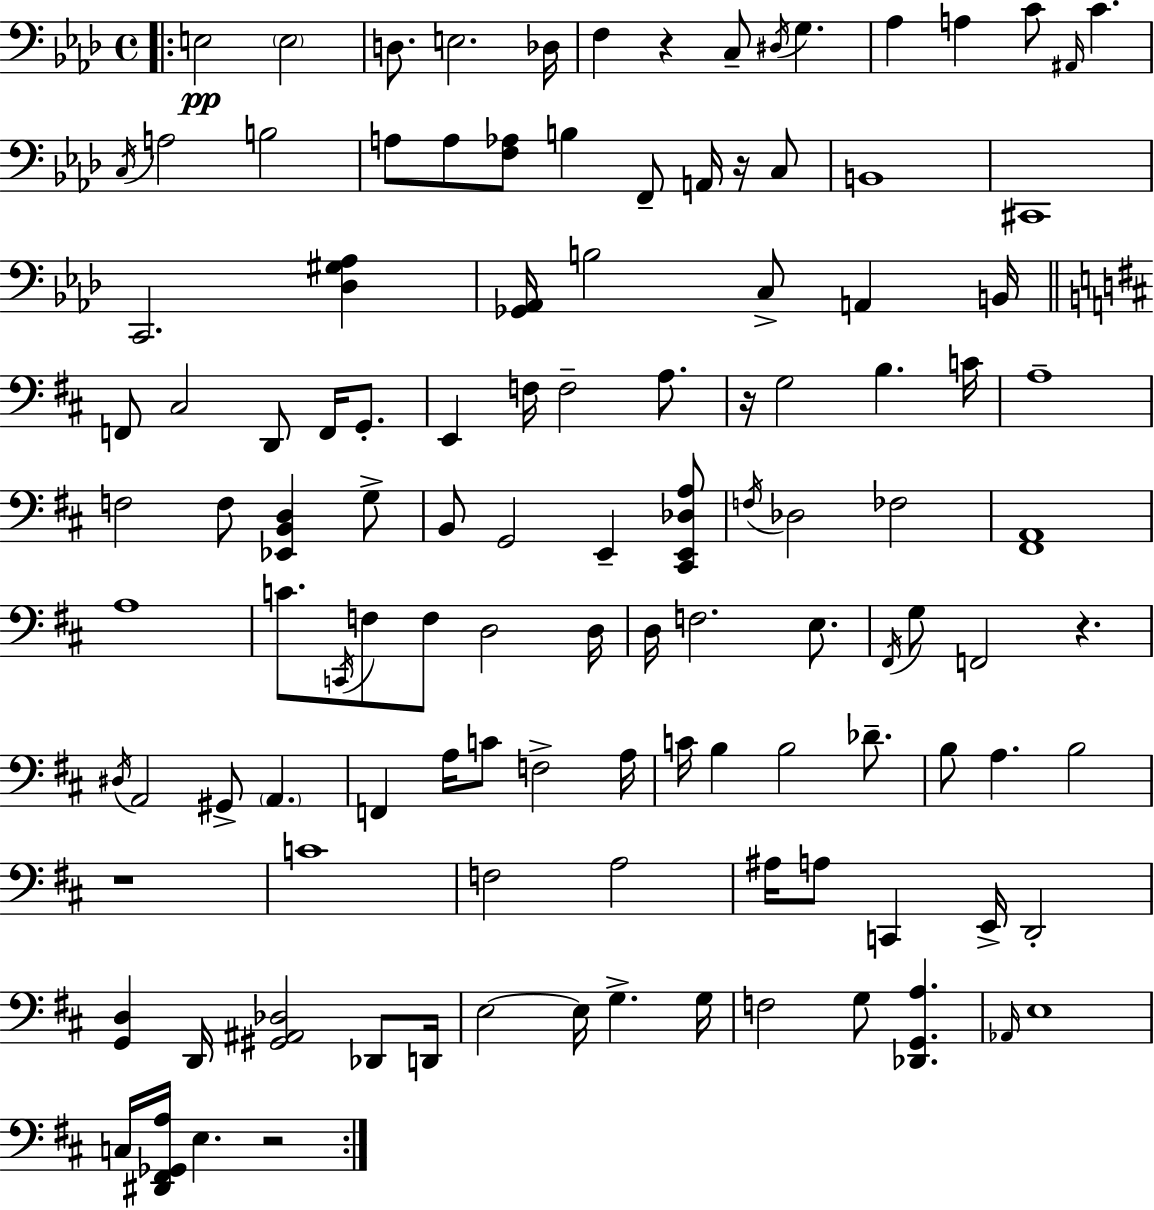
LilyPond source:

{
  \clef bass
  \time 4/4
  \defaultTimeSignature
  \key f \minor
  \repeat volta 2 { \bar ".|:" e2\pp \parenthesize e2 | d8. e2. des16 | f4 r4 c8-- \acciaccatura { dis16 } g4. | aes4 a4 c'8 \grace { ais,16 } c'4. | \break \acciaccatura { c16 } a2 b2 | a8 a8 <f aes>8 b4 f,8-- a,16 r16 c8 | b,1 | cis,1 | \break c,2. <des gis aes>4 | <ges, aes,>16 b2 c8-> a,4 b,16 | \bar "||" \break \key d \major f,8 cis2 d,8 f,16 g,8.-. | e,4 f16 f2-- a8. | r16 g2 b4. c'16 | a1-- | \break f2 f8 <ees, b, d>4 g8-> | b,8 g,2 e,4-- <cis, e, des a>8 | \acciaccatura { f16 } des2 fes2 | <fis, a,>1 | \break a1 | c'8. \acciaccatura { c,16 } f8 f8 d2 d16 | d16 f2. e8. | \acciaccatura { fis,16 } g8 f,2 r4. | \break \acciaccatura { dis16 } a,2 gis,8-> \parenthesize a,4. | f,4 a16 c'8 f2-> a16 | c'16 b4 b2 des'8.-- | b8 a4. b2 | \break r1 | c'1 | f2 a2 | ais16 a8 c,4 e,16-> d,2-. | \break <g, d>4 d,16 <gis, ais, des>2 des,8 d,16 | e2~ e16 g4.-> g16 | f2 g8 <des, g, a>4. | \grace { aes,16 } e1 | \break c16 <dis, fis, ges, a>16 e4. r2 | }
}